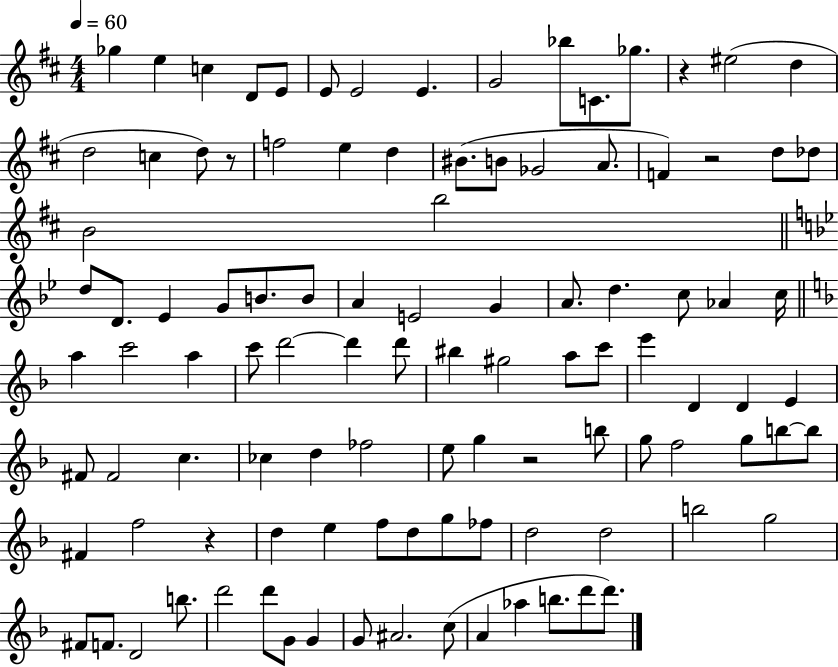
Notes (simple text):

Gb5/q E5/q C5/q D4/e E4/e E4/e E4/h E4/q. G4/h Bb5/e C4/e. Gb5/e. R/q E#5/h D5/q D5/h C5/q D5/e R/e F5/h E5/q D5/q B#4/e. B4/e Gb4/h A4/e. F4/q R/h D5/e Db5/e B4/h B5/h D5/e D4/e. Eb4/q G4/e B4/e. B4/e A4/q E4/h G4/q A4/e. D5/q. C5/e Ab4/q C5/s A5/q C6/h A5/q C6/e D6/h D6/q D6/e B#5/q G#5/h A5/e C6/e E6/q D4/q D4/q E4/q F#4/e F#4/h C5/q. Cb5/q D5/q Fb5/h E5/e G5/q R/h B5/e G5/e F5/h G5/e B5/e B5/e F#4/q F5/h R/q D5/q E5/q F5/e D5/e G5/e Fb5/e D5/h D5/h B5/h G5/h F#4/e F4/e. D4/h B5/e. D6/h D6/e G4/e G4/q G4/e A#4/h. C5/e A4/q Ab5/q B5/e. D6/e D6/e.